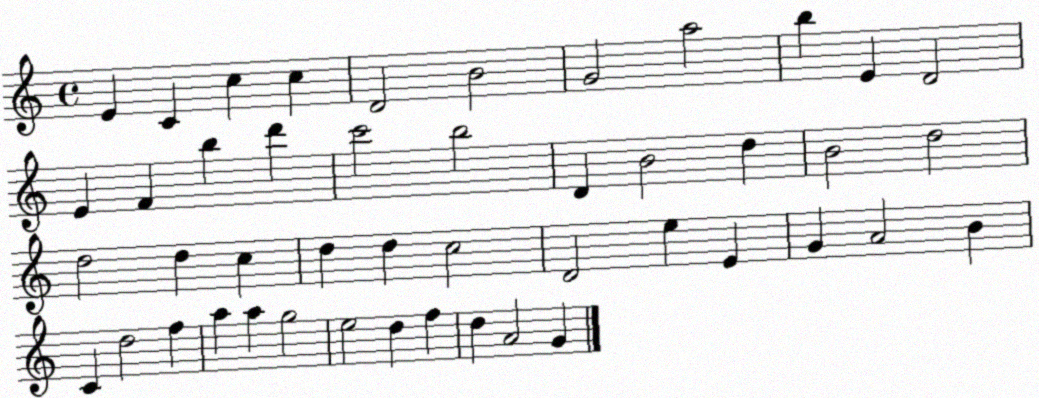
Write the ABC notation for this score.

X:1
T:
M:C
L:1/8
K:C
E2 C2 c2 c2 | D4 B4 | G4 a4 | b2 E2 D4 |
E2 F2 b2 d'2 | c'4 b4 | D2 B4 d2 | B4 d4 |
d4 d2 c2 | d2 d2 c4 | D4 e2 E2 | G2 A4 B2 |
C2 d4 f2 | a2 a2 g4 | e4 d2 f2 | d2 A4 G2 |]